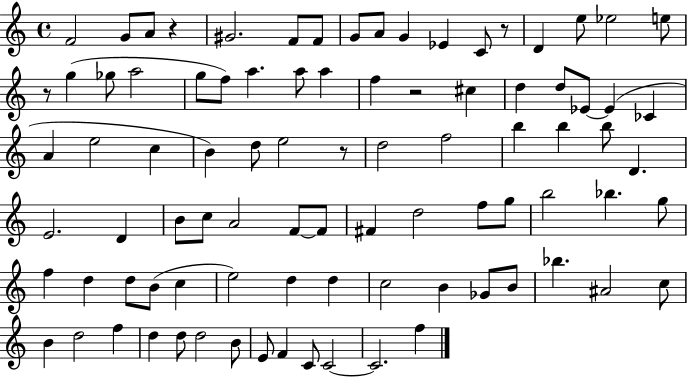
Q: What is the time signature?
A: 4/4